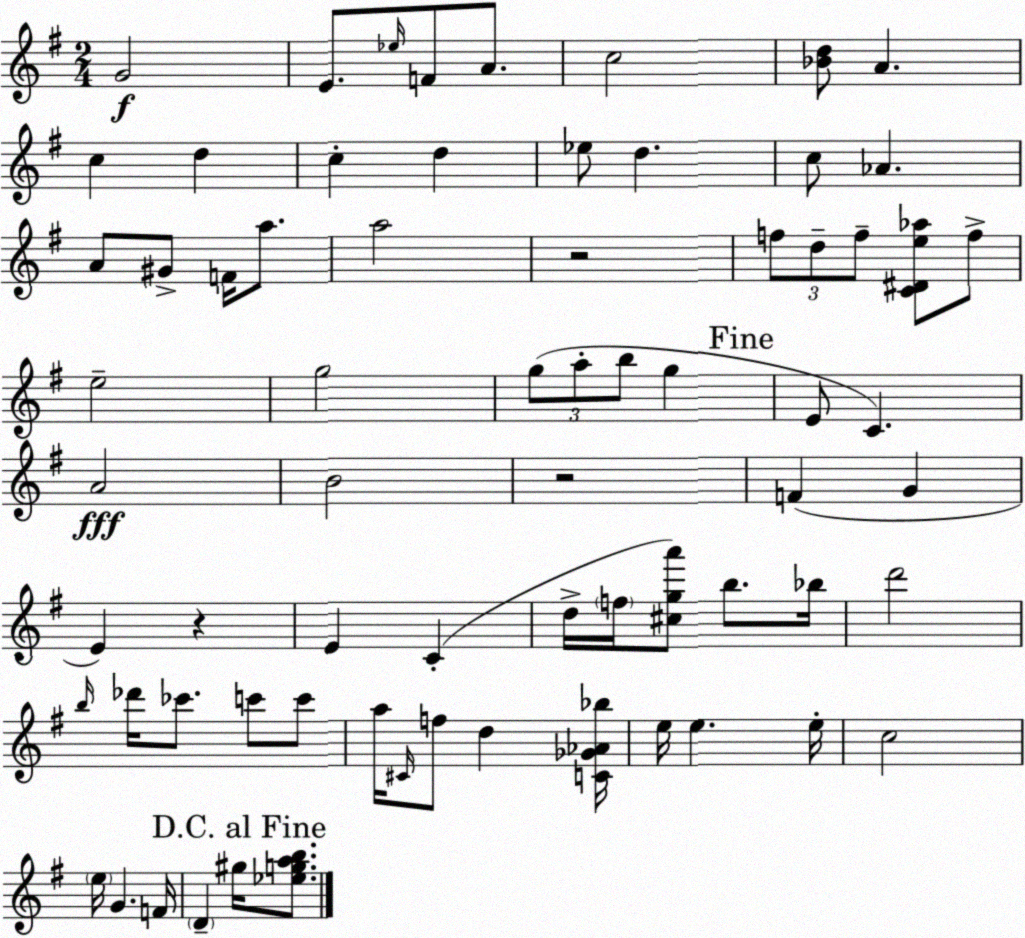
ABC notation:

X:1
T:
M:2/4
L:1/8
K:Em
!f!G4 | E3/2 {_e/2} =F A3/2 | c4 | [_Bd] A3 |
c2 d2 | .c2 d2 | _e d3 | c _A3 |
A !accent!^G =F/2 a3/2 | a4 | z4 | (3=f !tenuto!d !tenuto!=f [C^De_a] !accent!=f |
!tenuto!e4 | g4 | (3(g .a b g2 "^Fine"| E C3) |
!fff!A4 | B4 | z4 | (=F2 G2 |
E2) z2 | E2 (.C2 | !accent!d/2 =f/2 [^cga']) b3/2 _b/2 | d'4 |
{b/2} _d'/2 _c'3/2 =c' =c' | a/2 {^C/2} =f d2 [=C_G_A_b]/2 | e/2 e3 .e/2 | c4 |
e/2 G3 =F/2 | !tenuto!D2 ^g/2 [_e=gab]3/2 "^D.C. al Fine"|]